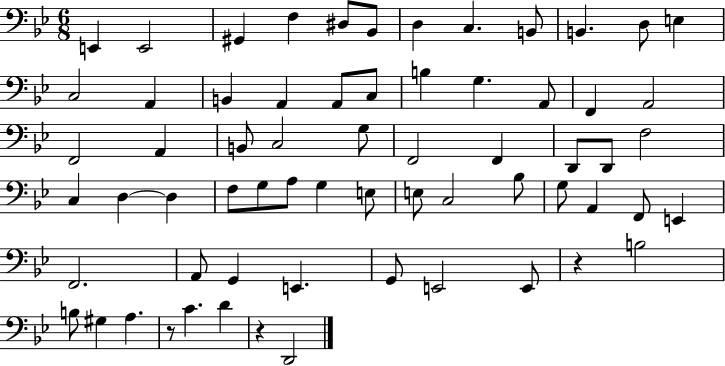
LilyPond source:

{
  \clef bass
  \numericTimeSignature
  \time 6/8
  \key bes \major
  e,4 e,2 | gis,4 f4 dis8 bes,8 | d4 c4. b,8 | b,4. d8 e4 | \break c2 a,4 | b,4 a,4 a,8 c8 | b4 g4. a,8 | f,4 a,2 | \break f,2 a,4 | b,8 c2 g8 | f,2 f,4 | d,8 d,8 f2 | \break c4 d4~ d4 | f8 g8 a8 g4 e8 | e8 c2 bes8 | g8 a,4 f,8 e,4 | \break f,2. | a,8 g,4 e,4. | g,8 e,2 e,8 | r4 b2 | \break b8 gis4 a4. | r8 c'4. d'4 | r4 d,2 | \bar "|."
}